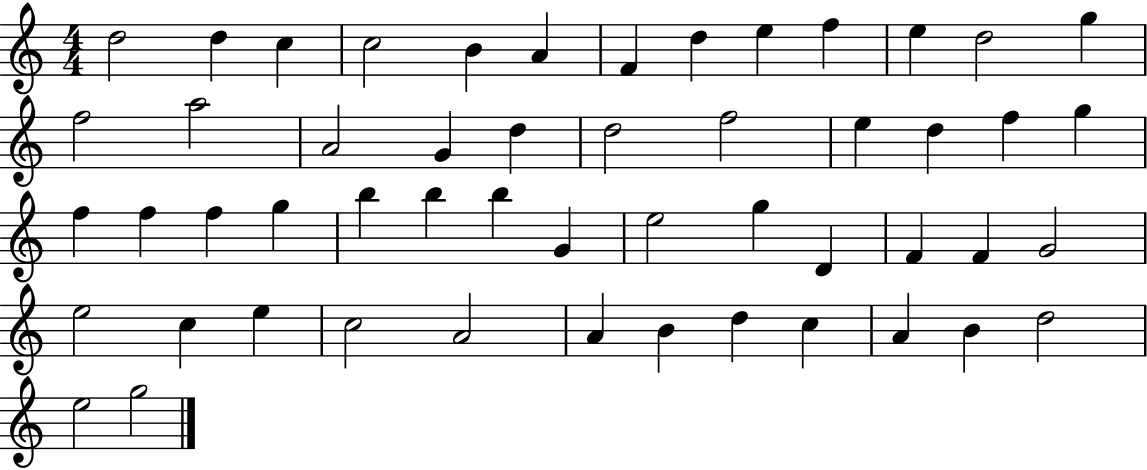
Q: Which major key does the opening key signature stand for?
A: C major